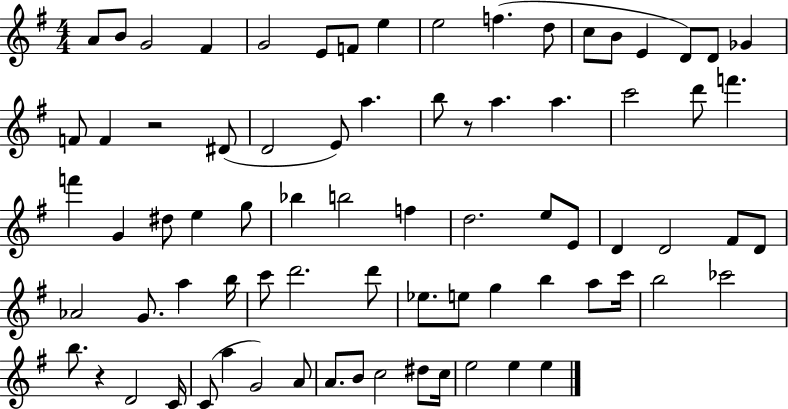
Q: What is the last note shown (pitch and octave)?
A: E5